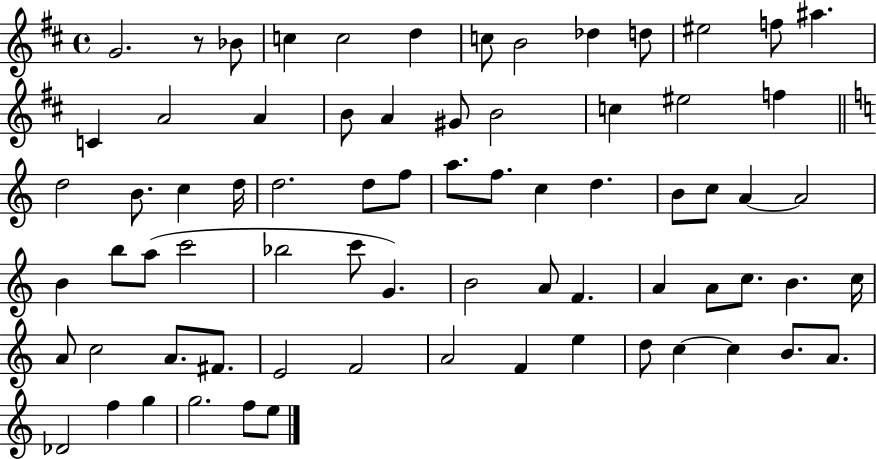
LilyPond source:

{
  \clef treble
  \time 4/4
  \defaultTimeSignature
  \key d \major
  g'2. r8 bes'8 | c''4 c''2 d''4 | c''8 b'2 des''4 d''8 | eis''2 f''8 ais''4. | \break c'4 a'2 a'4 | b'8 a'4 gis'8 b'2 | c''4 eis''2 f''4 | \bar "||" \break \key c \major d''2 b'8. c''4 d''16 | d''2. d''8 f''8 | a''8. f''8. c''4 d''4. | b'8 c''8 a'4~ a'2 | \break b'4 b''8 a''8( c'''2 | bes''2 c'''8 g'4.) | b'2 a'8 f'4. | a'4 a'8 c''8. b'4. c''16 | \break a'8 c''2 a'8. fis'8. | e'2 f'2 | a'2 f'4 e''4 | d''8 c''4~ c''4 b'8. a'8. | \break des'2 f''4 g''4 | g''2. f''8 e''8 | \bar "|."
}